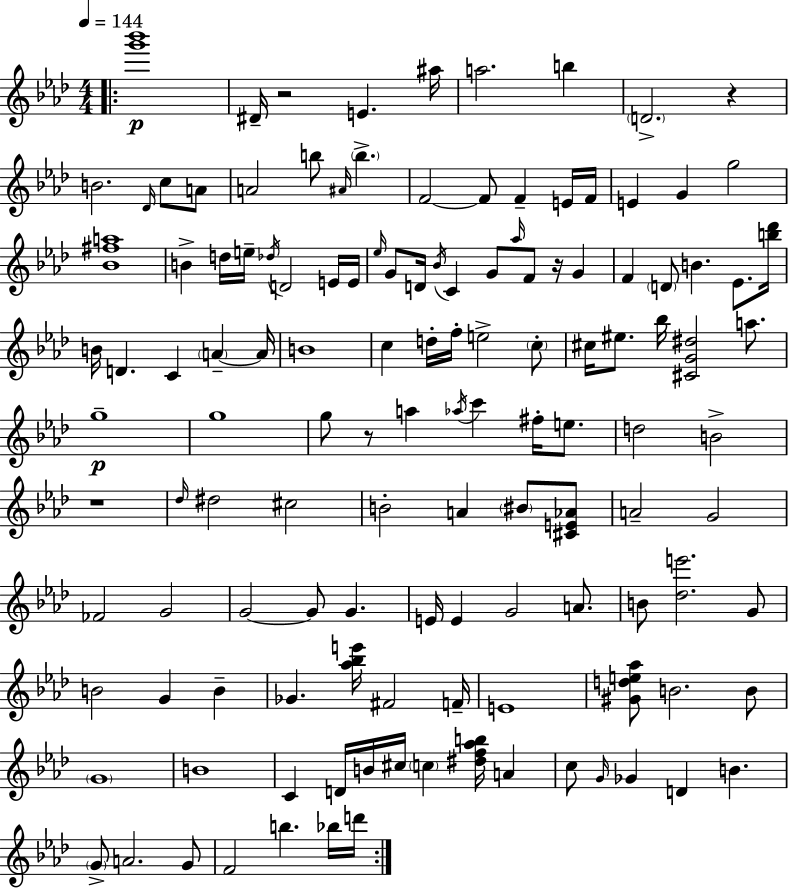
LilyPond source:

{
  \clef treble
  \numericTimeSignature
  \time 4/4
  \key f \minor
  \tempo 4 = 144
  \repeat volta 2 { \bar ".|:" <g''' bes'''>1\p | dis'16-- r2 e'4. ais''16 | a''2. b''4 | \parenthesize d'2.-> r4 | \break b'2. \grace { des'16 } c''8 a'8 | a'2 b''8 \grace { ais'16 } \parenthesize b''4.-> | f'2~ f'8 f'4-- e'16 f'16 | e'4 g'4 g''2 | \break <bes' fis'' a''>1 | b'4-> d''16 e''16-- \acciaccatura { des''16 } d'2 e'16 e'16 | \grace { ees''16 } g'8 d'16 \acciaccatura { bes'16 } c'4 g'8 \grace { aes''16 } f'8 r16 g'4 | f'4 \parenthesize d'8 b'4. ees'8. <b'' des'''>16 | \break b'16 d'4. c'4 \parenthesize a'4--~ a'16 | b'1 | c''4 d''16-. f''16-. e''2-> \parenthesize c''8-. | cis''16 eis''8. bes''16 <cis' g' dis''>2 a''8. | \break g''1--\p | g''1 | g''8 r8 a''4 \acciaccatura { aes''16 } c'''4 fis''16-. e''8. | d''2 b'2-> | \break r1 | \grace { des''16 } dis''2 cis''2 | b'2-. a'4 \parenthesize bis'8 <cis' e' aes'>8 | a'2-- g'2 | \break fes'2 g'2 | g'2~ g'8 g'4. | e'16 e'4 g'2 a'8. | b'8 <des'' e'''>2. g'8 | \break b'2 g'4 b'4-- | ges'4. <aes'' bes'' e'''>16 fis'2 f'16-- | e'1 | <gis' d'' e'' aes''>8 b'2. b'8 | \break \parenthesize g'1 | b'1 | c'4 d'16 b'16 cis''16 \parenthesize c''4 <dis'' f'' aes'' b''>16 a'4 | c''8 \grace { g'16 } ges'4 d'4 b'4. | \break \parenthesize g'8-> a'2. g'8 | f'2 b''4. bes''16 d'''16 | }
}